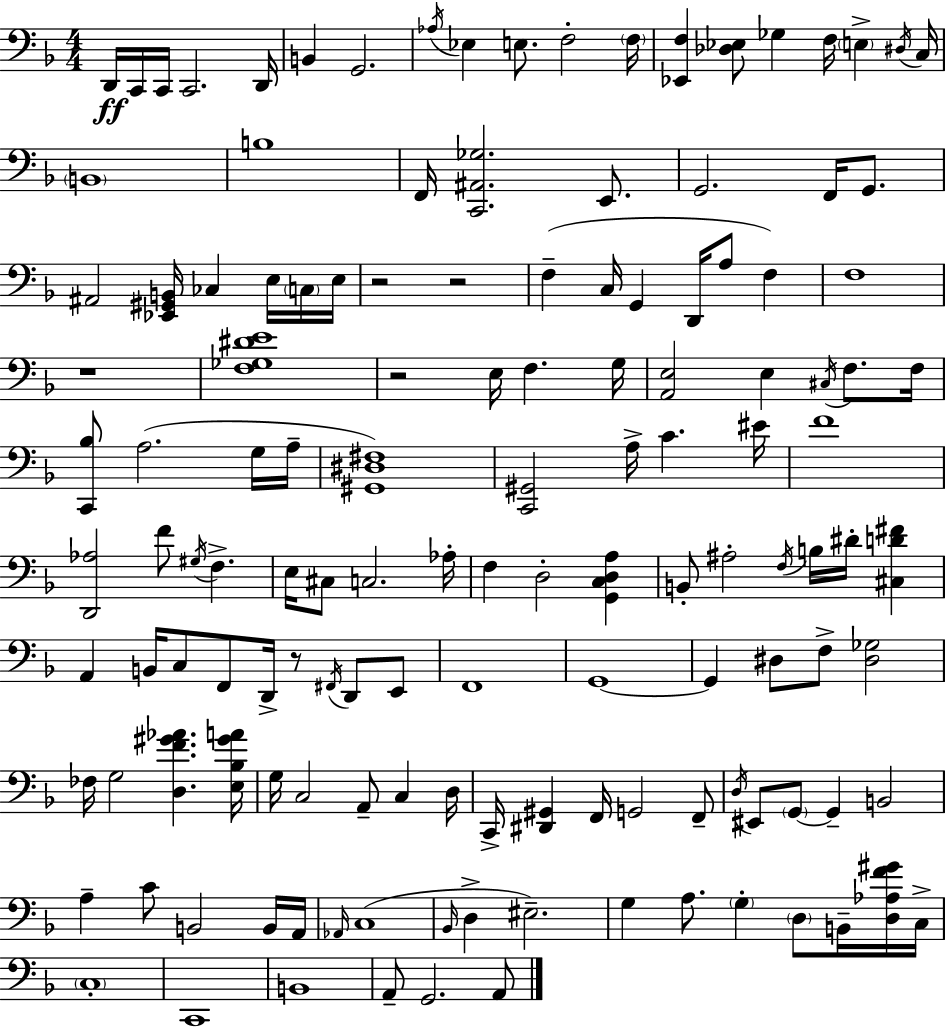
D2/s C2/s C2/s C2/h. D2/s B2/q G2/h. {Ab3/s} Eb3/q E3/e. F3/h F3/s [Eb2,F3]/q [Db3,Eb3]/e Gb3/q F3/s E3/q {D#3/s} C3/s B2/w B3/w F2/s [C2,A#2,Gb3]/h. E2/e. G2/h. F2/s G2/e. A#2/h [Eb2,G#2,B2]/s Cb3/q E3/s C3/s E3/s R/h R/h F3/q C3/s G2/q D2/s A3/e F3/q F3/w R/w [F3,Gb3,D#4,E4]/w R/h E3/s F3/q. G3/s [A2,E3]/h E3/q {C#3/s} F3/e. F3/s [C2,Bb3]/e A3/h. G3/s A3/s [G#2,D#3,F#3]/w [C2,G#2]/h A3/s C4/q. E#4/s F4/w [D2,Ab3]/h F4/e {G#3/s} F3/q. E3/s C#3/e C3/h. Ab3/s F3/q D3/h [G2,C3,D3,A3]/q B2/e A#3/h {F3/s} B3/s D#4/s [C#3,D4,F#4]/q A2/q B2/s C3/e F2/e D2/s R/e {F#2/s} D2/e E2/e F2/w G2/w G2/q D#3/e F3/e [D#3,Gb3]/h Fb3/s G3/h [D3,F4,G#4,Ab4]/q. [E3,Bb3,G#4,A4]/s G3/s C3/h A2/e C3/q D3/s C2/s [D#2,G#2]/q F2/s G2/h F2/e {D3/s} E#2/e G2/e G2/q B2/h A3/q C4/e B2/h B2/s A2/s {Ab2/s} C3/w {Bb2/s} D3/q E#3/h. G3/q A3/e. G3/q D3/e B2/s [D3,Ab3,F4,G#4]/s C3/s C3/w C2/w B2/w A2/e G2/h. A2/e